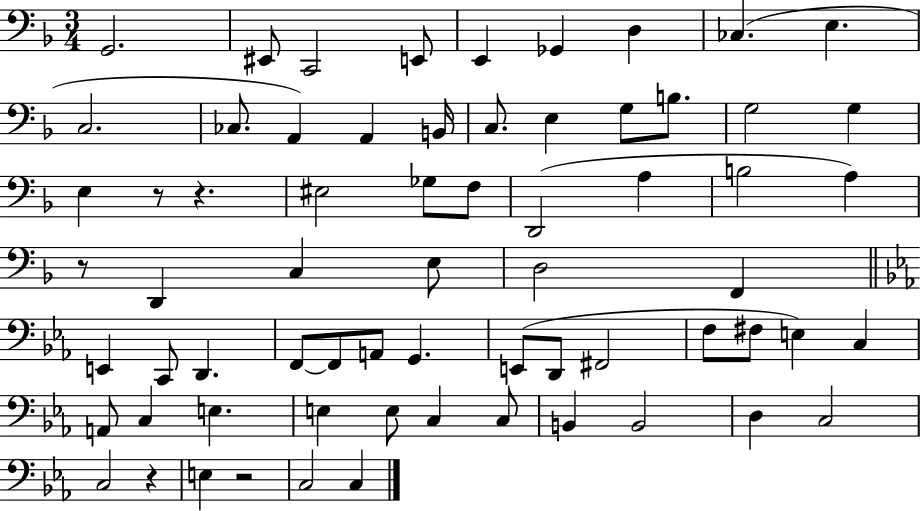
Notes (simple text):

G2/h. E#2/e C2/h E2/e E2/q Gb2/q D3/q Cb3/q. E3/q. C3/h. Cb3/e. A2/q A2/q B2/s C3/e. E3/q G3/e B3/e. G3/h G3/q E3/q R/e R/q. E#3/h Gb3/e F3/e D2/h A3/q B3/h A3/q R/e D2/q C3/q E3/e D3/h F2/q E2/q C2/e D2/q. F2/e F2/e A2/e G2/q. E2/e D2/e F#2/h F3/e F#3/e E3/q C3/q A2/e C3/q E3/q. E3/q E3/e C3/q C3/e B2/q B2/h D3/q C3/h C3/h R/q E3/q R/h C3/h C3/q